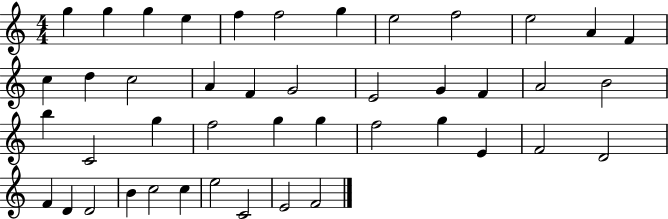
G5/q G5/q G5/q E5/q F5/q F5/h G5/q E5/h F5/h E5/h A4/q F4/q C5/q D5/q C5/h A4/q F4/q G4/h E4/h G4/q F4/q A4/h B4/h B5/q C4/h G5/q F5/h G5/q G5/q F5/h G5/q E4/q F4/h D4/h F4/q D4/q D4/h B4/q C5/h C5/q E5/h C4/h E4/h F4/h